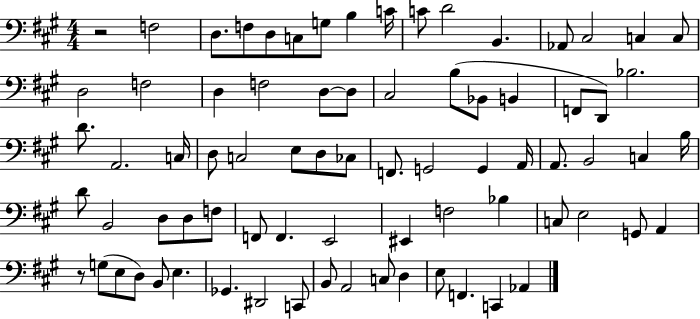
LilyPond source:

{
  \clef bass
  \numericTimeSignature
  \time 4/4
  \key a \major
  r2 f2 | d8. f8 d8 c8 g8 b4 c'16 | c'8 d'2 b,4. | aes,8 cis2 c4 c8 | \break d2 f2 | d4 f2 d8~ d8 | cis2 b8( bes,8 b,4 | f,8 d,8) bes2. | \break d'8. a,2. c16 | d8 c2 e8 d8 ces8 | f,8. g,2 g,4 a,16 | a,8. b,2 c4 b16 | \break d'8 b,2 d8 d8 f8 | f,8 f,4. e,2 | eis,4 f2 bes4 | c8 e2 g,8 a,4 | \break r8 g8( e8 d8) b,8 e4. | ges,4. dis,2 c,8 | b,8 a,2 c8 d4 | e8 f,4. c,4 aes,4 | \break \bar "|."
}